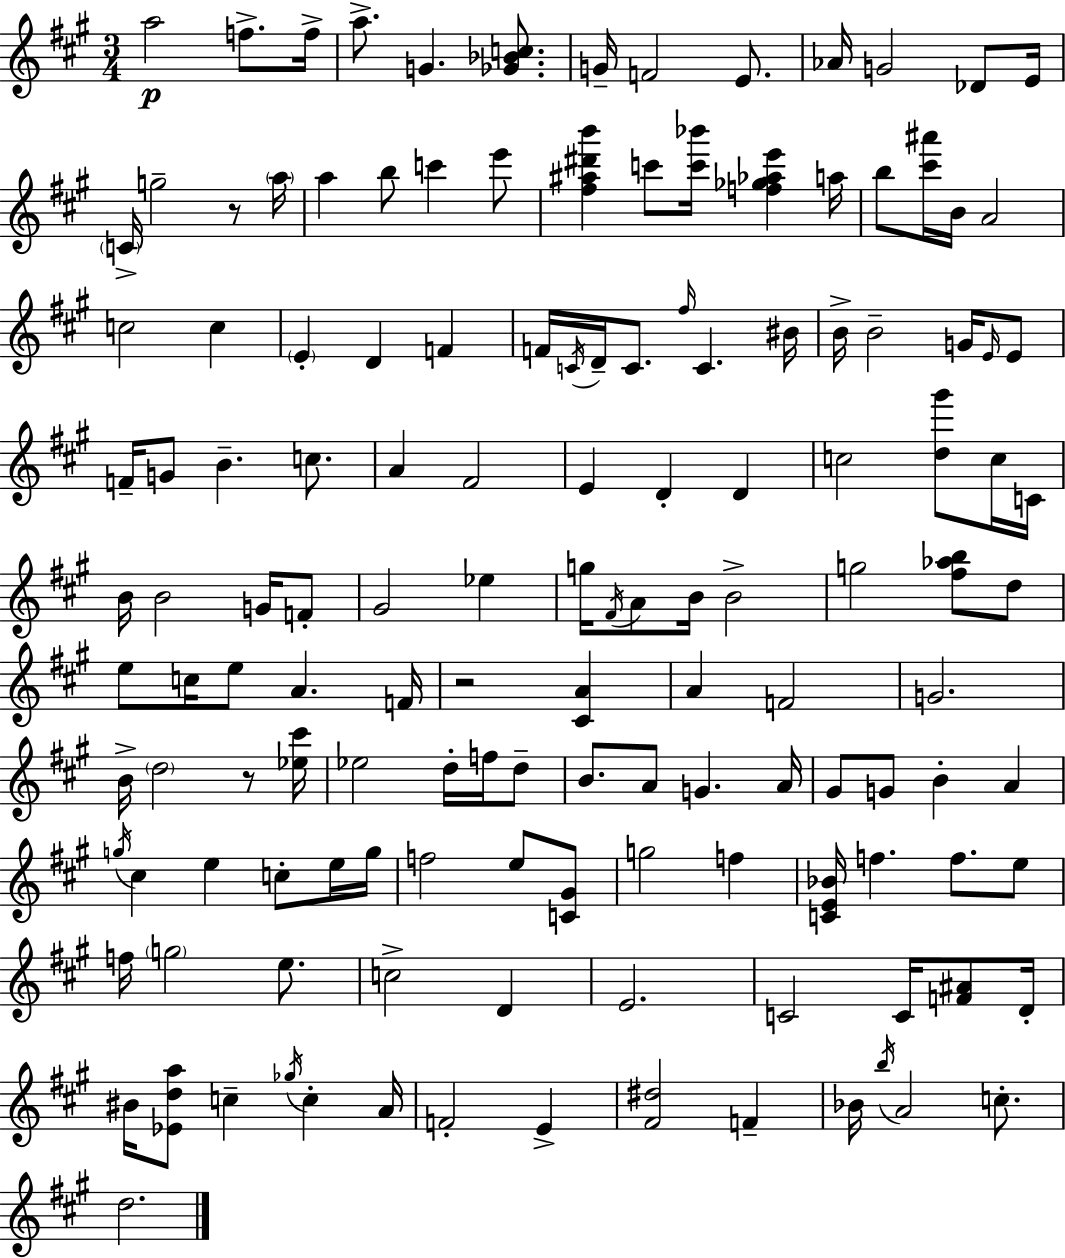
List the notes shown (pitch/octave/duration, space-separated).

A5/h F5/e. F5/s A5/e. G4/q. [Gb4,Bb4,C5]/e. G4/s F4/h E4/e. Ab4/s G4/h Db4/e E4/s C4/s G5/h R/e A5/s A5/q B5/e C6/q E6/e [F#5,A#5,D#6,B6]/q C6/e [C6,Bb6]/s [F5,Gb5,Ab5,E6]/q A5/s B5/e [C#6,A#6]/s B4/s A4/h C5/h C5/q E4/q D4/q F4/q F4/s {C4/s} D4/s C4/e. {F#5/s} C4/q. B#4/s B4/s B4/h G4/s {E4/s} E4/e F4/s G4/e B4/q. C5/e. A4/q F#4/h E4/q D4/q D4/q C5/h [D5,G#6]/e C5/s C4/s B4/s B4/h G4/s F4/e G#4/h Eb5/q G5/s {F#4/s} A4/e B4/s B4/h G5/h [F#5,Ab5,B5]/e D5/e E5/e C5/s E5/e A4/q. F4/s R/h [C#4,A4]/q A4/q F4/h G4/h. B4/s D5/h R/e [Eb5,C#6]/s Eb5/h D5/s F5/s D5/e B4/e. A4/e G4/q. A4/s G#4/e G4/e B4/q A4/q {G5/s} C#5/q E5/q C5/e E5/s G5/s F5/h E5/e [C4,G#4]/e G5/h F5/q [C4,E4,Bb4]/s F5/q. F5/e. E5/e F5/s G5/h E5/e. C5/h D4/q E4/h. C4/h C4/s [F4,A#4]/e D4/s B#4/s [Eb4,D5,A5]/e C5/q {Gb5/s} C5/q A4/s F4/h E4/q [F#4,D#5]/h F4/q Bb4/s {B5/s} A4/h C5/e. D5/h.